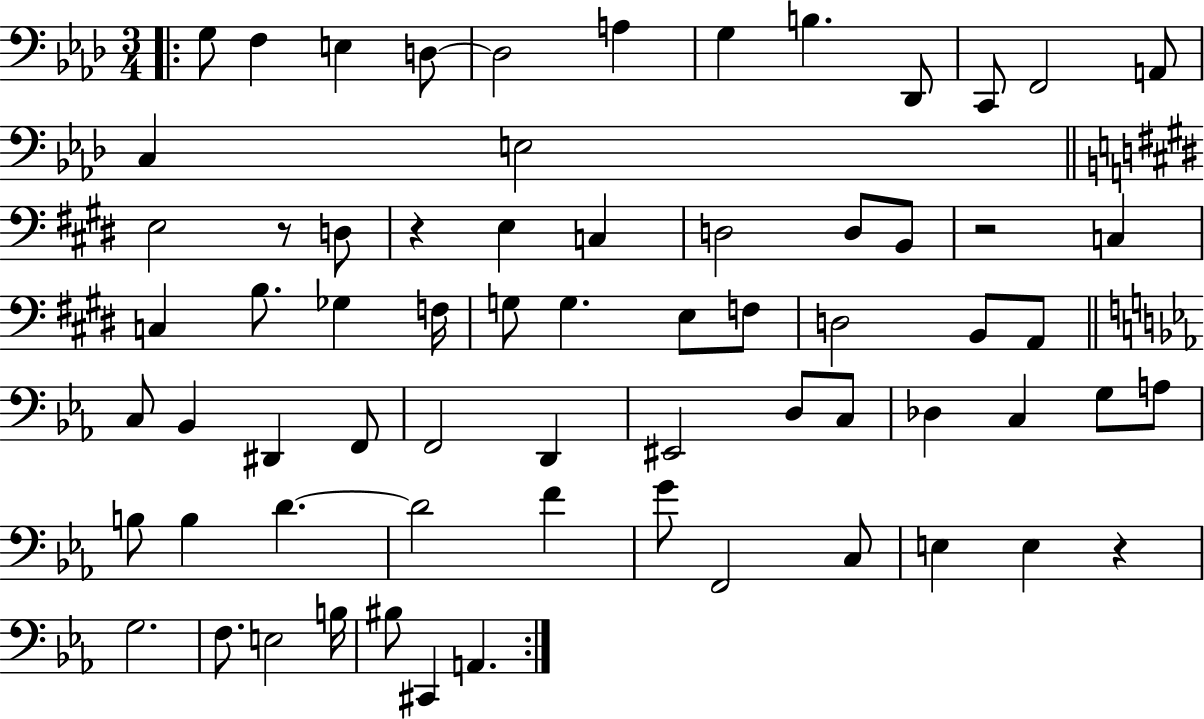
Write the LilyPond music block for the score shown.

{
  \clef bass
  \numericTimeSignature
  \time 3/4
  \key aes \major
  \repeat volta 2 { \bar ".|:" g8 f4 e4 d8~ | d2 a4 | g4 b4. des,8 | c,8 f,2 a,8 | \break c4 e2 | \bar "||" \break \key e \major e2 r8 d8 | r4 e4 c4 | d2 d8 b,8 | r2 c4 | \break c4 b8. ges4 f16 | g8 g4. e8 f8 | d2 b,8 a,8 | \bar "||" \break \key ees \major c8 bes,4 dis,4 f,8 | f,2 d,4 | eis,2 d8 c8 | des4 c4 g8 a8 | \break b8 b4 d'4.~ | d'2 f'4 | g'8 f,2 c8 | e4 e4 r4 | \break g2. | f8. e2 b16 | bis8 cis,4 a,4. | }
}